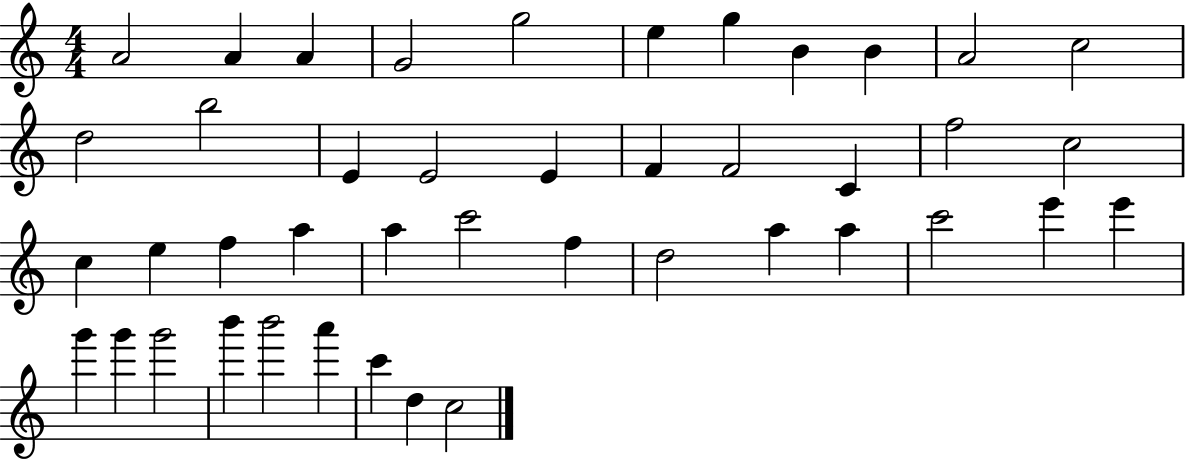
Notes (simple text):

A4/h A4/q A4/q G4/h G5/h E5/q G5/q B4/q B4/q A4/h C5/h D5/h B5/h E4/q E4/h E4/q F4/q F4/h C4/q F5/h C5/h C5/q E5/q F5/q A5/q A5/q C6/h F5/q D5/h A5/q A5/q C6/h E6/q E6/q G6/q G6/q G6/h B6/q B6/h A6/q C6/q D5/q C5/h